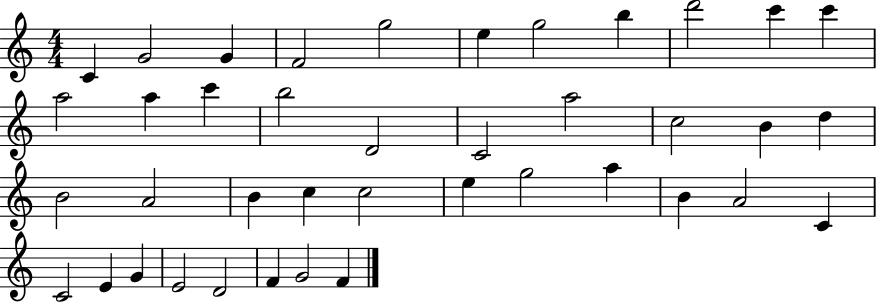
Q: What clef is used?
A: treble